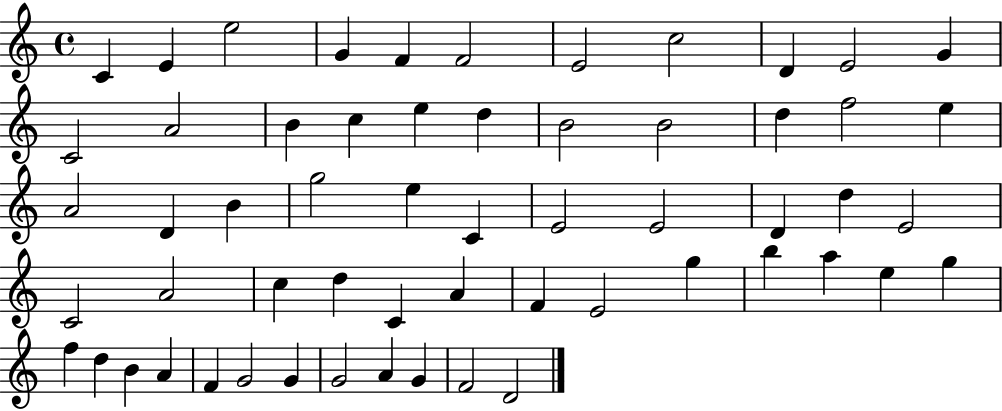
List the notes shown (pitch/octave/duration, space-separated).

C4/q E4/q E5/h G4/q F4/q F4/h E4/h C5/h D4/q E4/h G4/q C4/h A4/h B4/q C5/q E5/q D5/q B4/h B4/h D5/q F5/h E5/q A4/h D4/q B4/q G5/h E5/q C4/q E4/h E4/h D4/q D5/q E4/h C4/h A4/h C5/q D5/q C4/q A4/q F4/q E4/h G5/q B5/q A5/q E5/q G5/q F5/q D5/q B4/q A4/q F4/q G4/h G4/q G4/h A4/q G4/q F4/h D4/h